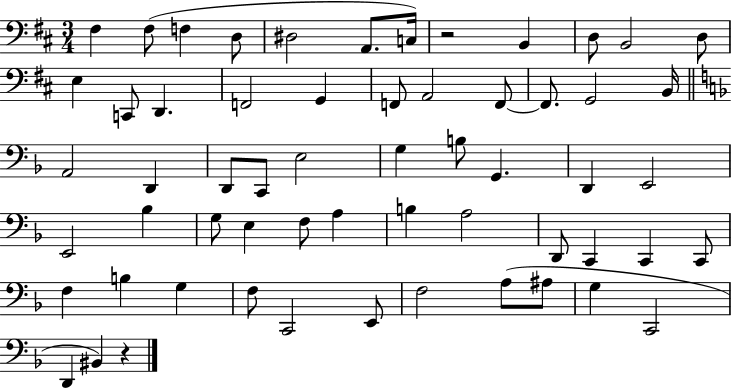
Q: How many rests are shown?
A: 2